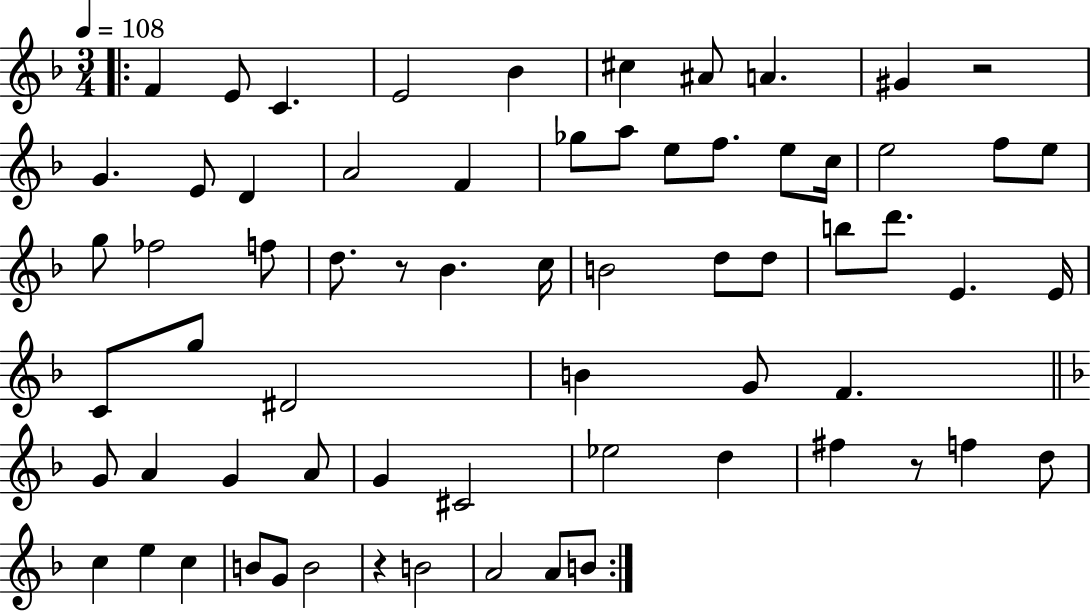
F4/q E4/e C4/q. E4/h Bb4/q C#5/q A#4/e A4/q. G#4/q R/h G4/q. E4/e D4/q A4/h F4/q Gb5/e A5/e E5/e F5/e. E5/e C5/s E5/h F5/e E5/e G5/e Fb5/h F5/e D5/e. R/e Bb4/q. C5/s B4/h D5/e D5/e B5/e D6/e. E4/q. E4/s C4/e G5/e D#4/h B4/q G4/e F4/q. G4/e A4/q G4/q A4/e G4/q C#4/h Eb5/h D5/q F#5/q R/e F5/q D5/e C5/q E5/q C5/q B4/e G4/e B4/h R/q B4/h A4/h A4/e B4/e